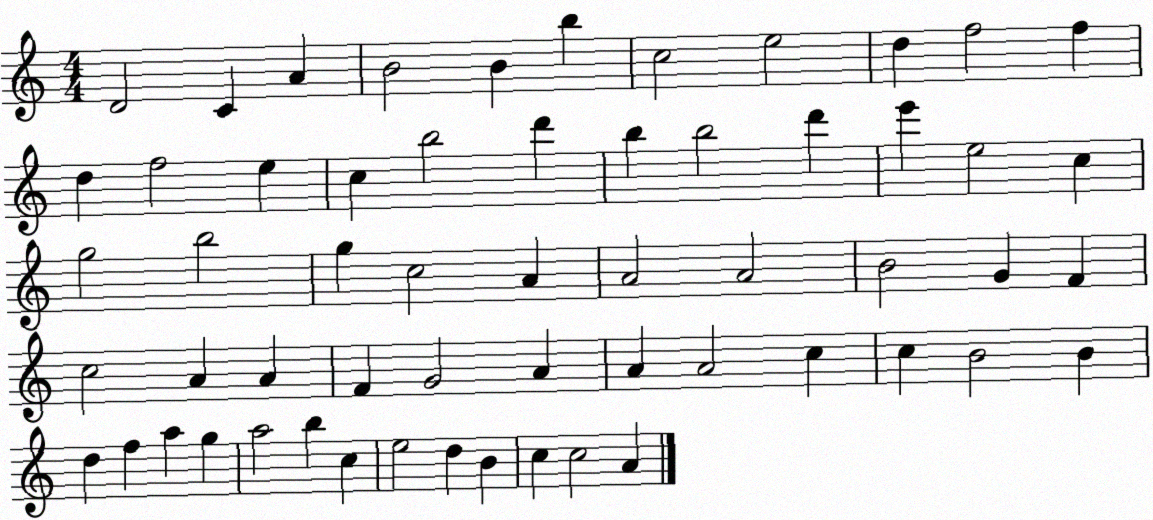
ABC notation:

X:1
T:
M:4/4
L:1/8
K:C
D4 C2 A2 | B4 B2 b2 | c4 e4 | d2 f4 f2 |
d2 f4 e2 | c2 b4 d'2 | b2 b4 d'2 | e'2 e4 c2 |
g4 b4 | g2 c4 A2 | A4 A4 | B4 G2 F2 |
c4 A2 A2 | F2 G4 A2 | A2 A4 c2 | c2 B4 B2 |
d2 f2 a2 g2 | a4 b2 c2 | e4 d2 B2 | c2 c4 A2 |]